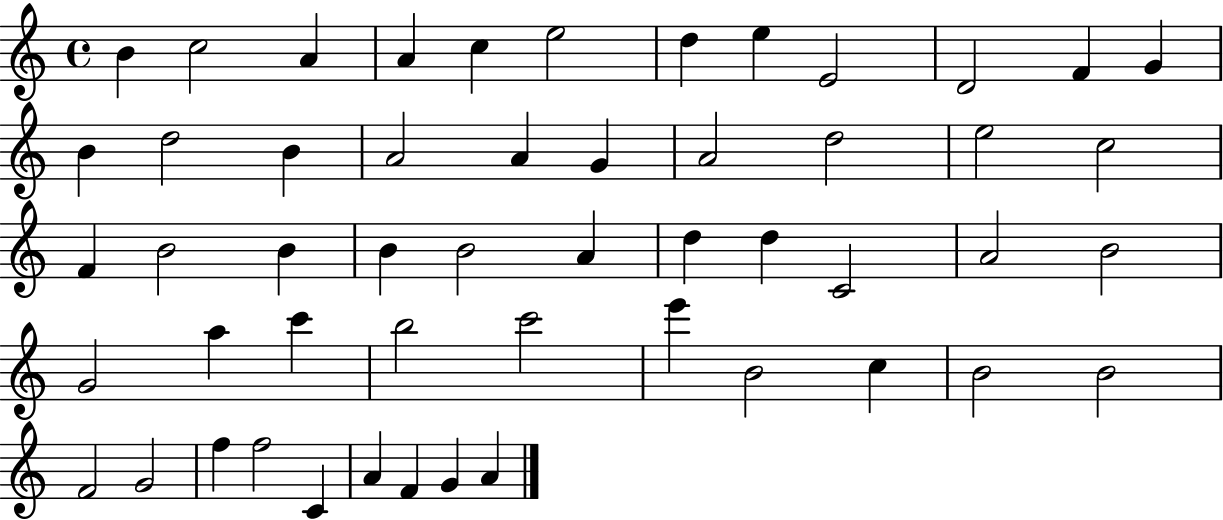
X:1
T:
M:C
L:1/8
K:C
B2 c4 A2 | A2 c2 e4 | d2 e2 E4 | D4 F2 G2 |
B2 d4 B2 | A4 A2 G2 | A4 d4 | e4 c4 |
F2 B4 B2 | B2 B4 A2 | d2 d2 C4 | A4 B4 |
G4 a2 c'2 | b4 c'4 | e'2 B4 c2 | B4 B4 |
F4 G4 | f2 f4 C2 | A2 F2 G2 A2 |]